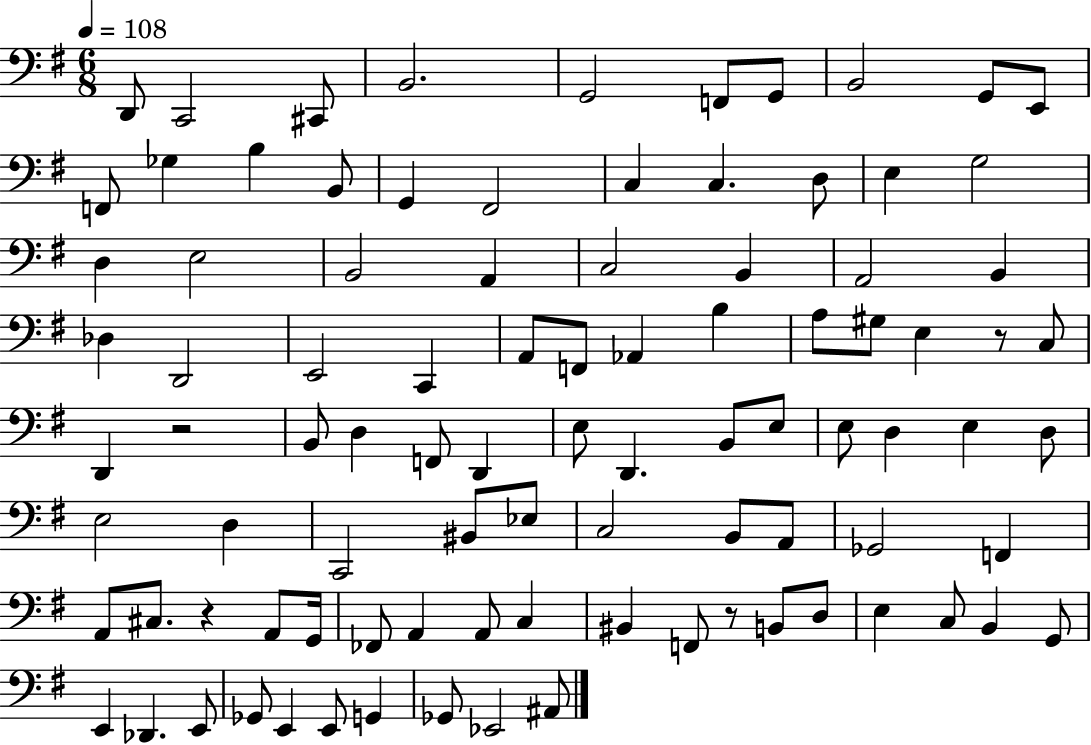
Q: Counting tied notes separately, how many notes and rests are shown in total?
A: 94